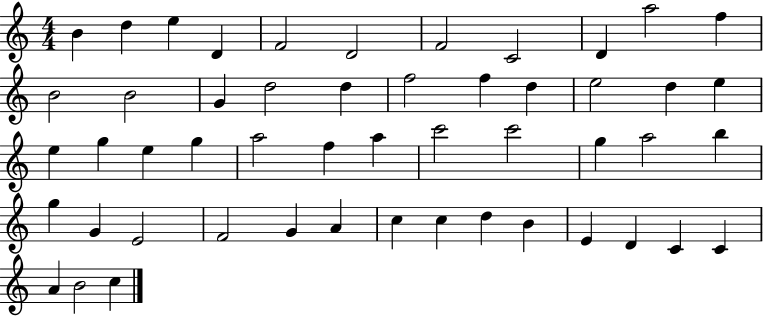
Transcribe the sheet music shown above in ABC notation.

X:1
T:
M:4/4
L:1/8
K:C
B2 d2 e2 D2 | F4 D4 | F4 C4 | D2 a4 f2 |
B4 B4 | G2 d4 d2 | f4 f2 d2 | e4 d2 e2 |
e2 g2 e2 g2 | a4 f2 a2 | c'4 c'4 | g2 a4 b2 |
g2 G2 E4 | F4 G2 A2 | c2 c2 d2 B2 | E2 D2 C2 C2 |
A2 B4 c2 |]